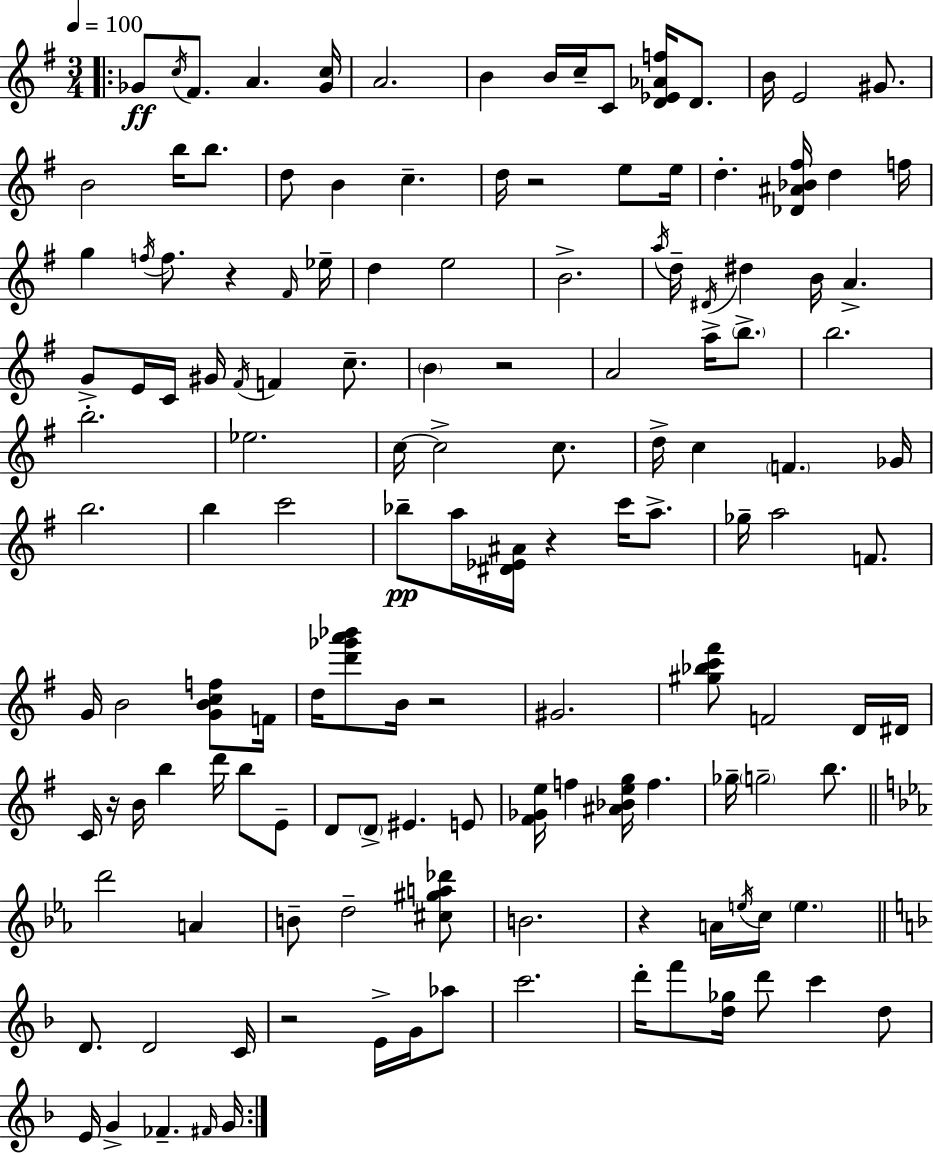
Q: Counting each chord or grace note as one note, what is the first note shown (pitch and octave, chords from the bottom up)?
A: Gb4